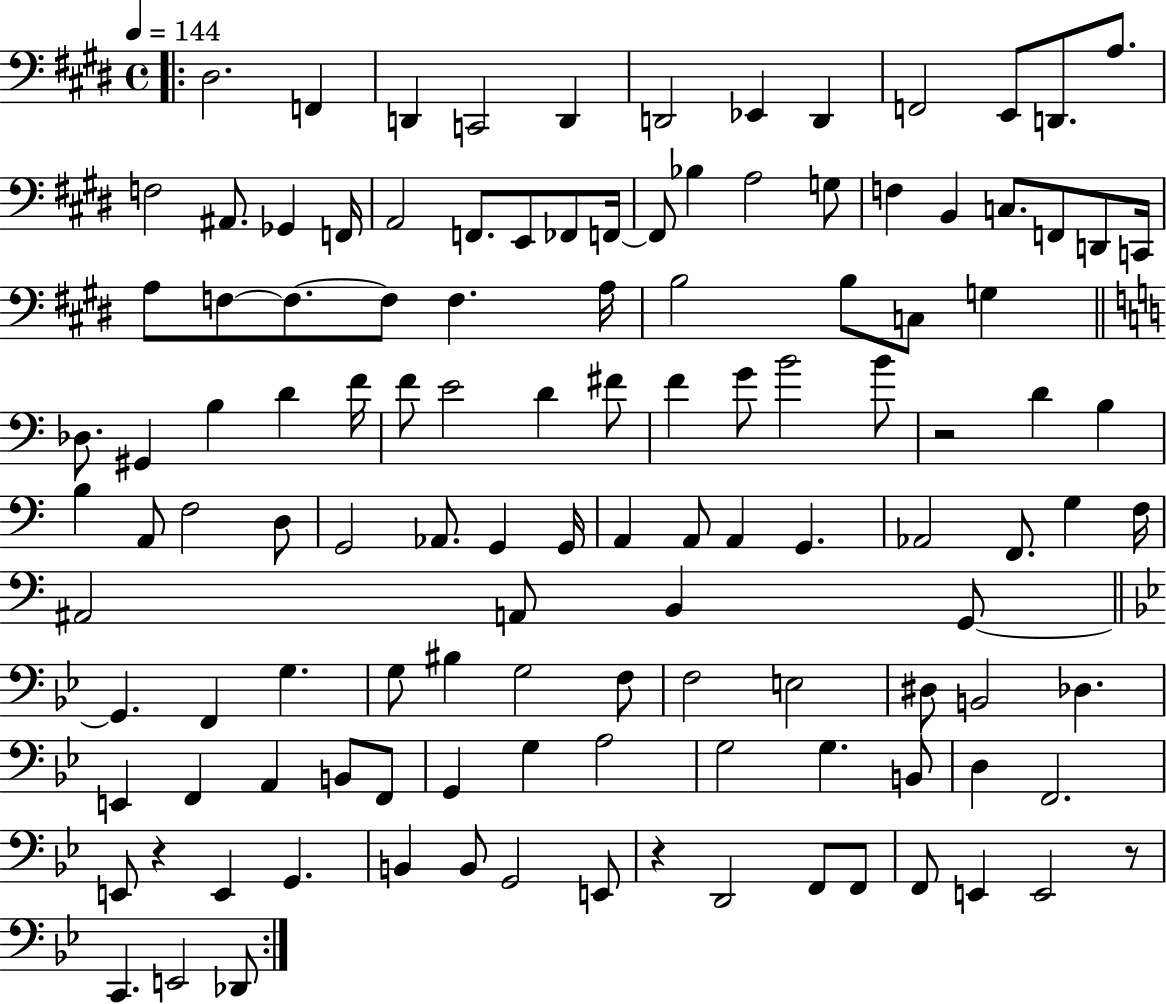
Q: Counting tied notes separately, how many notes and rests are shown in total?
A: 121